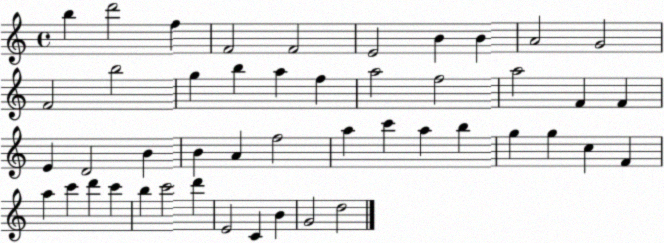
X:1
T:
M:C
L:1/8
K:C
b2 d'4 f2 | F4 F4 | E4 B2 B2 | A4 G4 |
F4 b4 | g2 b2 a2 f2 | a4 f4 | a4 F2 F2 |
E2 D4 B2 | B2 A2 f4 | a2 c'2 a2 b2 | g2 g2 c2 F2 |
a2 c'2 d'2 c'2 | b2 c'4 d'2 | E4 C2 B2 | G4 d4 |]